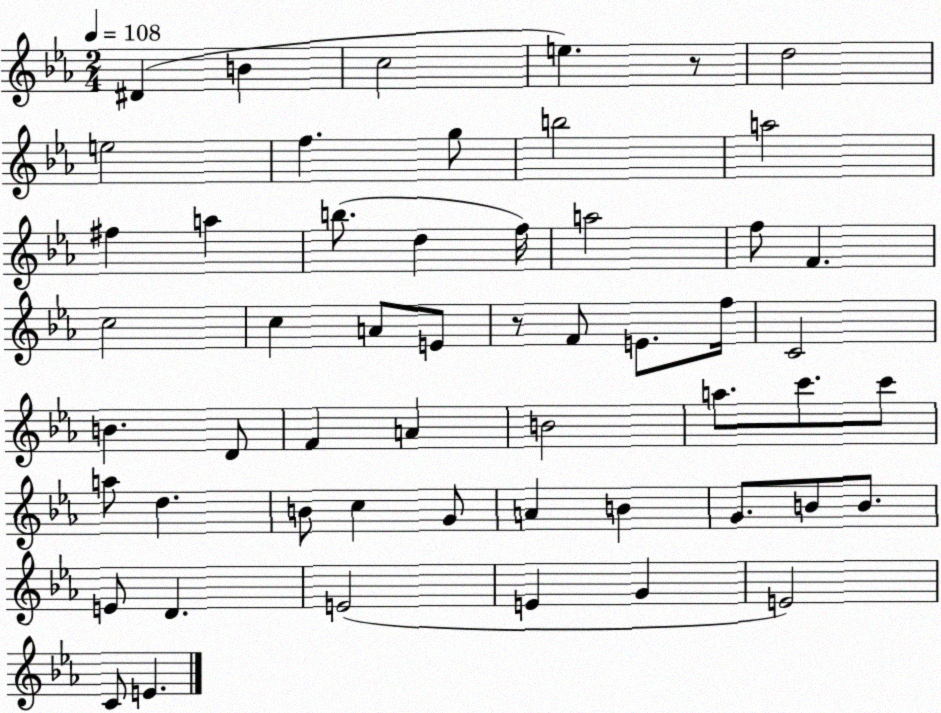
X:1
T:
M:2/4
L:1/8
Q:1/4=108
K:Eb
(^D2 =B2 | c4 | =e3) z | d4 |
=e4 | f3 g | =b4 | =a4 |
^f2 =a2 | (=b3/2 d2 f/2) | =a4 | f F3 |
c4 | c2 =A =E | z F =E3/2 f/2 | C4 |
=B3 D | F2 =A2 | =B4 | =a3/2 c'3/2 c' |
=a d3 | =B c2 G | =A2 =B2 | G3/2 =B =B3/2 |
=E D3 | (=E4 | =E2 G2 | =E4) |
C =E3 |]